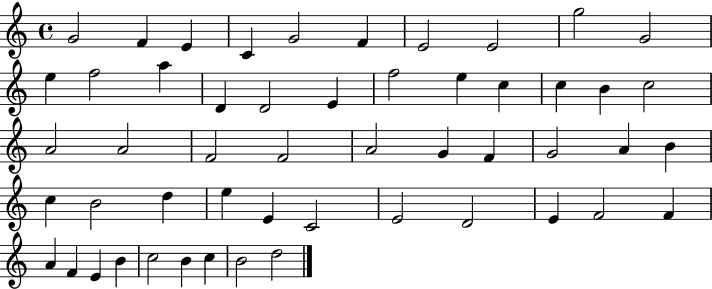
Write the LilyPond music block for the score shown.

{
  \clef treble
  \time 4/4
  \defaultTimeSignature
  \key c \major
  g'2 f'4 e'4 | c'4 g'2 f'4 | e'2 e'2 | g''2 g'2 | \break e''4 f''2 a''4 | d'4 d'2 e'4 | f''2 e''4 c''4 | c''4 b'4 c''2 | \break a'2 a'2 | f'2 f'2 | a'2 g'4 f'4 | g'2 a'4 b'4 | \break c''4 b'2 d''4 | e''4 e'4 c'2 | e'2 d'2 | e'4 f'2 f'4 | \break a'4 f'4 e'4 b'4 | c''2 b'4 c''4 | b'2 d''2 | \bar "|."
}